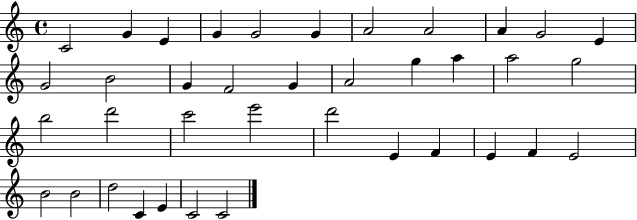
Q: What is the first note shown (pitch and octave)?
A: C4